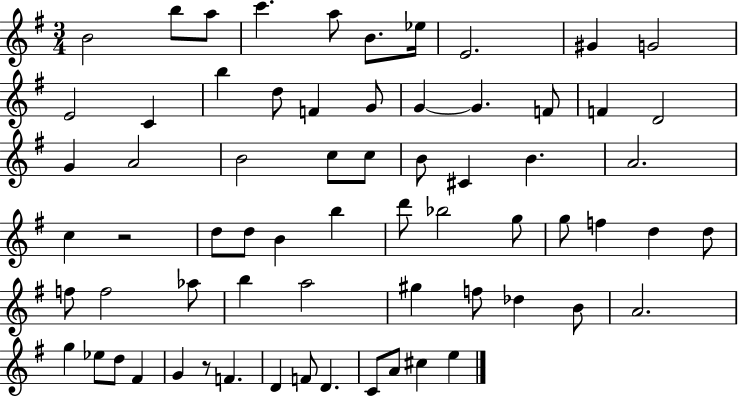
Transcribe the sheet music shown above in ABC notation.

X:1
T:
M:3/4
L:1/8
K:G
B4 b a | c'3 a B3/2 _e/2 | E6 | ^G2 =G4 |
E4 C2 | b2 d =F2 G | G2- G3 =F | =F2 D4 |
G2 A4 | B4 c c | B ^C2 B3 | A6 |
c2 z4 | d d B2 b2 | d' _b4 g | g =f2 d2 d |
=f =f4 _a | b2 a4 | ^g2 =f _d2 B | A6 |
g2 _e d F2 | G2 z =F3 | D2 =F D3 | C A ^c2 e2 |]